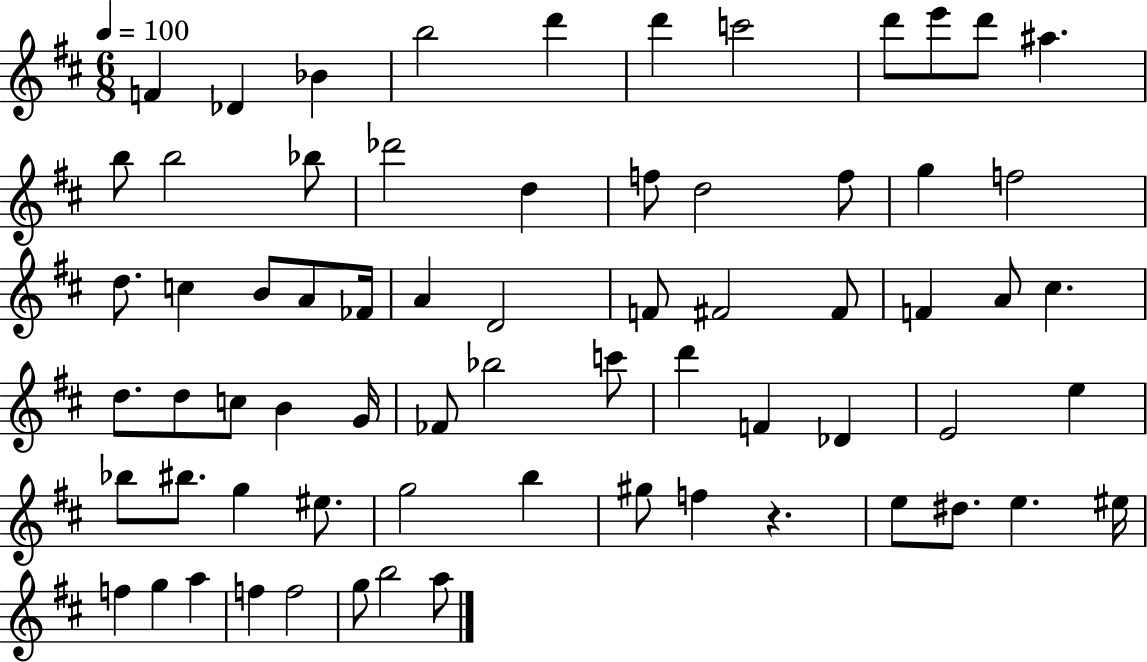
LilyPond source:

{
  \clef treble
  \numericTimeSignature
  \time 6/8
  \key d \major
  \tempo 4 = 100
  f'4 des'4 bes'4 | b''2 d'''4 | d'''4 c'''2 | d'''8 e'''8 d'''8 ais''4. | \break b''8 b''2 bes''8 | des'''2 d''4 | f''8 d''2 f''8 | g''4 f''2 | \break d''8. c''4 b'8 a'8 fes'16 | a'4 d'2 | f'8 fis'2 fis'8 | f'4 a'8 cis''4. | \break d''8. d''8 c''8 b'4 g'16 | fes'8 bes''2 c'''8 | d'''4 f'4 des'4 | e'2 e''4 | \break bes''8 bis''8. g''4 eis''8. | g''2 b''4 | gis''8 f''4 r4. | e''8 dis''8. e''4. eis''16 | \break f''4 g''4 a''4 | f''4 f''2 | g''8 b''2 a''8 | \bar "|."
}